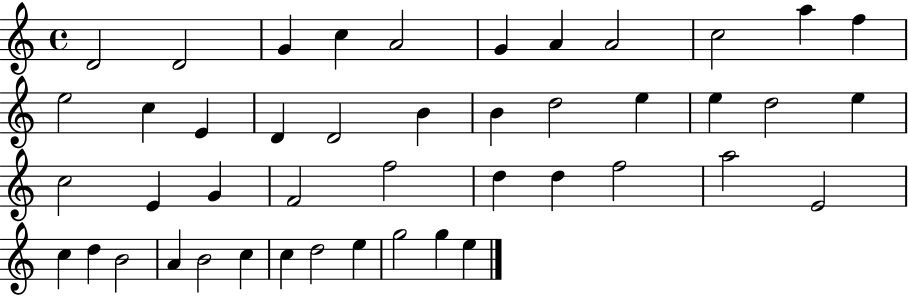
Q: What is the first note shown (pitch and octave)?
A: D4